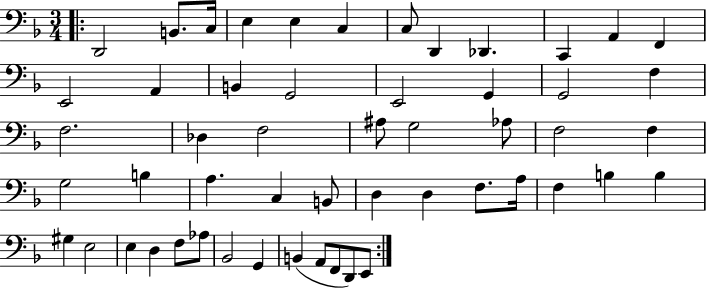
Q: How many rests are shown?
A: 0